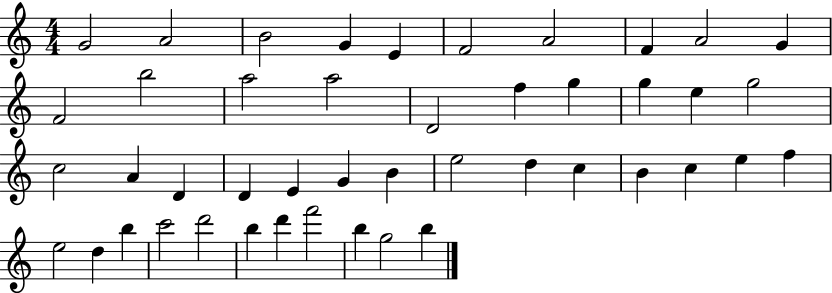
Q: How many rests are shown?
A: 0